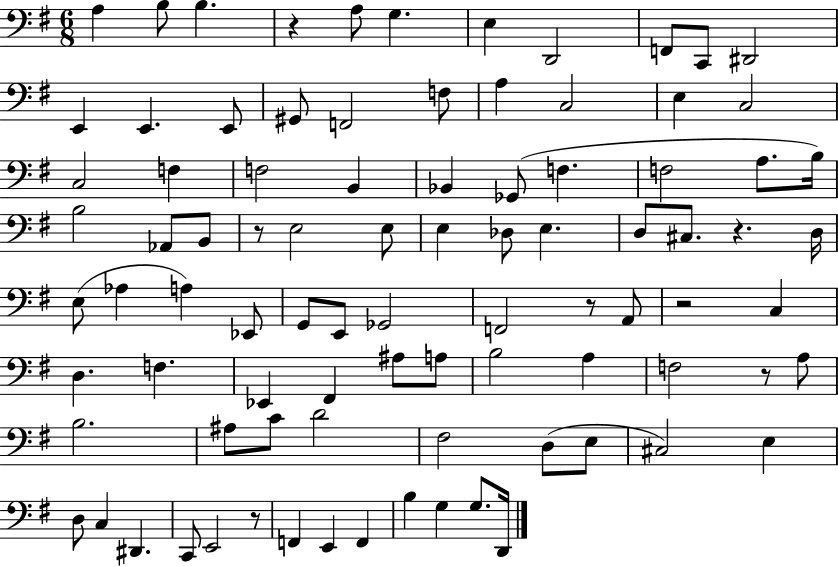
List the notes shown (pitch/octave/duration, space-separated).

A3/q B3/e B3/q. R/q A3/e G3/q. E3/q D2/h F2/e C2/e D#2/h E2/q E2/q. E2/e G#2/e F2/h F3/e A3/q C3/h E3/q C3/h C3/h F3/q F3/h B2/q Bb2/q Gb2/e F3/q. F3/h A3/e. B3/s B3/h Ab2/e B2/e R/e E3/h E3/e E3/q Db3/e E3/q. D3/e C#3/e. R/q. D3/s E3/e Ab3/q A3/q Eb2/e G2/e E2/e Gb2/h F2/h R/e A2/e R/h C3/q D3/q. F3/q. Eb2/q F#2/q A#3/e A3/e B3/h A3/q F3/h R/e A3/e B3/h. A#3/e C4/e D4/h F#3/h D3/e E3/e C#3/h E3/q D3/e C3/q D#2/q. C2/e E2/h R/e F2/q E2/q F2/q B3/q G3/q G3/e. D2/s